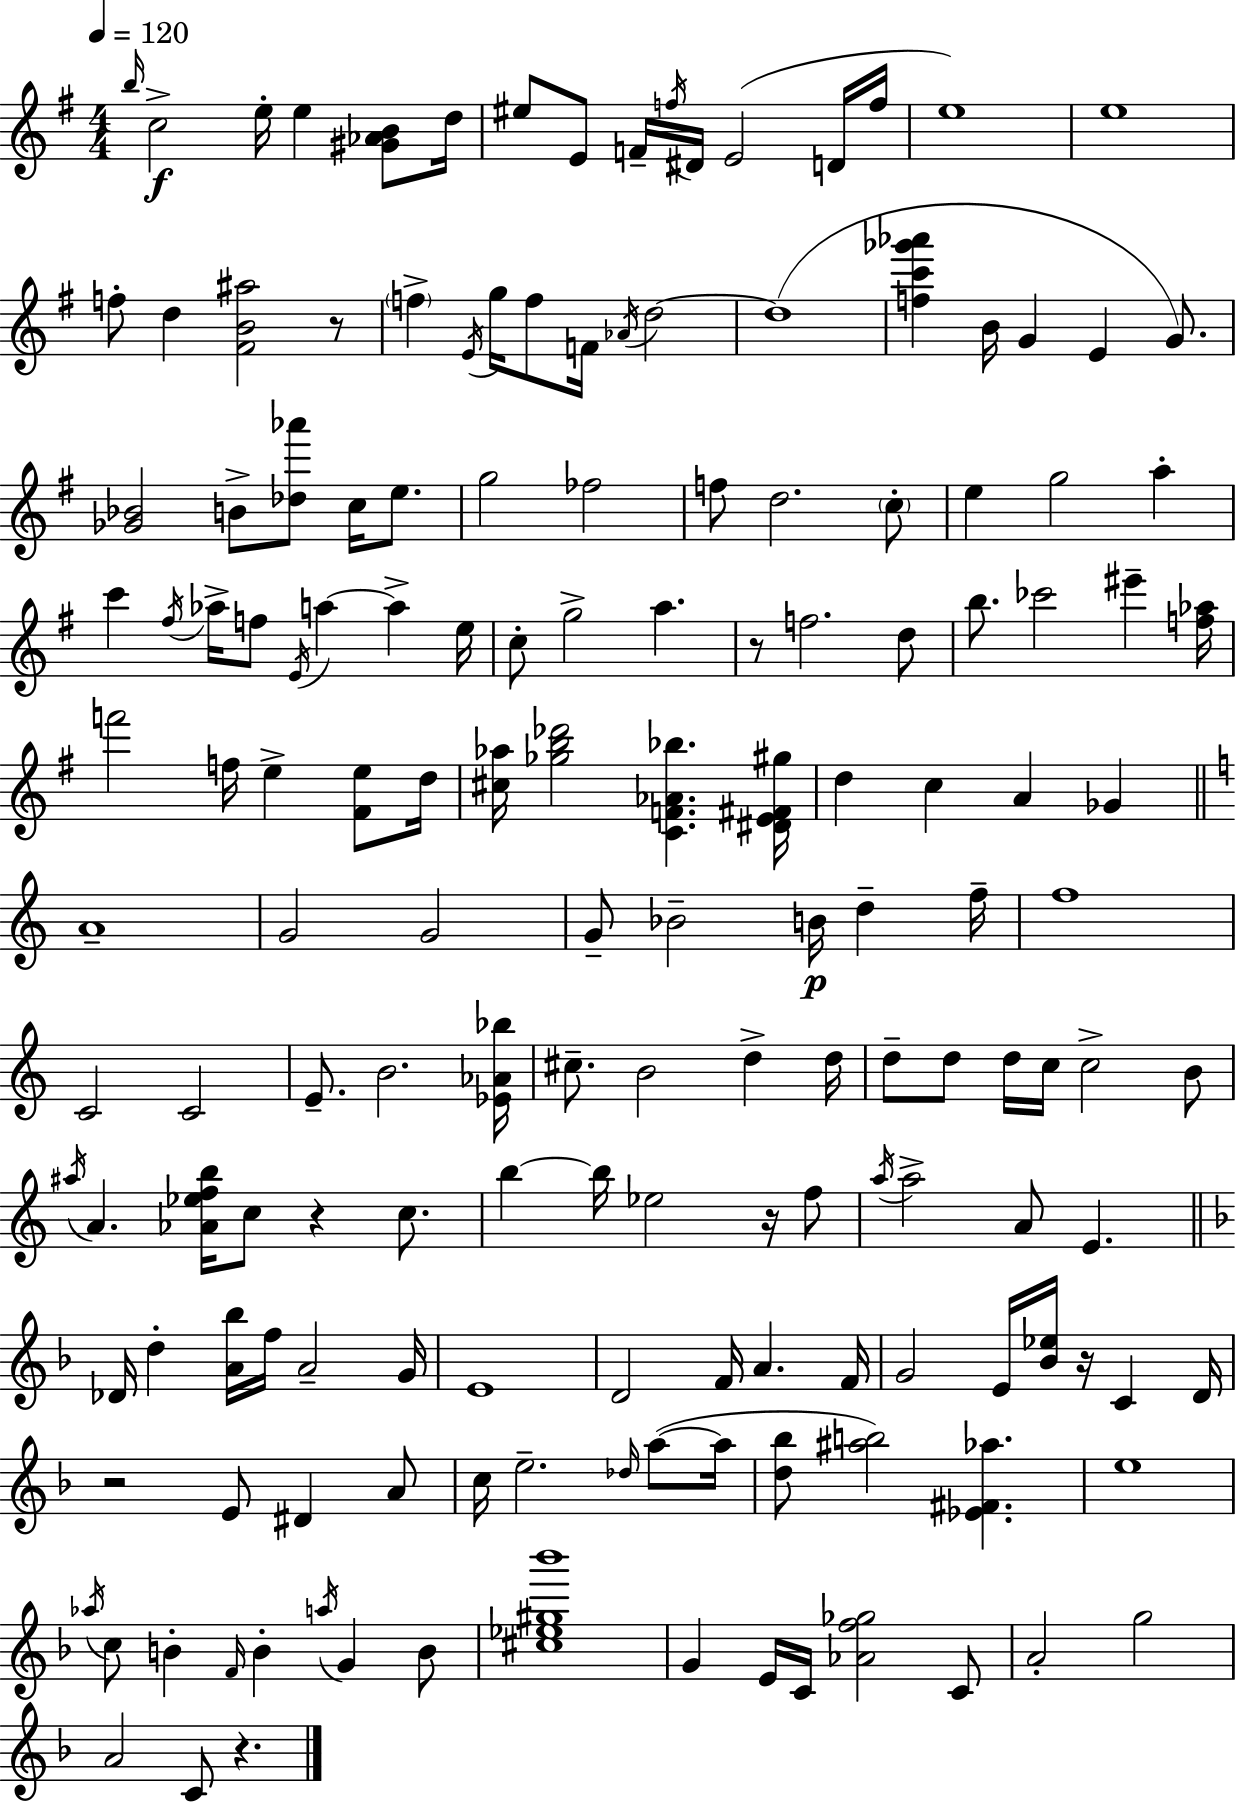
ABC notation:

X:1
T:
M:4/4
L:1/8
Q:1/4=120
K:Em
{b/2} !f!!accent!c4 .e/2 e2 [^G_AB] d/2 | ^e =E !tenuto!=F/2 {/=f/2} ^D/2 (=E4 =D/2 =f/2 | e8) | e8 |
.=f d2 [^FB^a]4 z | !accent!=f2 {/E/2} g/2 =f =F/2 {/_A/2} d4- | (d8 | [=fc'_g'_a']2 B/2 =G2 E2 =G3/2) |
[_G_B]4 !accent!=B [_d_a'] c/2 e3/2 | g4 _f4 | =f d6 .c | e2 g4 .a2 |
c'2 {/f/2} !accent!_a/2 =f {/E/2} =a2- !accent!=a2 e/2 | .c !accent!g4 a3 | z =f6 d | b3/2 _c'4 !tenuto!^e'2 [=f_a]/2 |
=f'4 =f/2 !accent!e2 [^Fe] d/2 | [^c_a]/2 [_gb_d']4 [=C=F_A_b]3 [^DE^F^g]/2 | d2 c2 A2 _G2 ||
K:C
!tenuto!A8 | G4 G4 | !tenuto!G !tenuto!_B4 !p!=B/2 !tenuto!d2 !tenuto!f/2 | f8 |
C4 C4 | !tenuto!E3/2 B6 [_E_A_b]/2 | !tenuto!^c3/2 B4 !accent!d2 d/2 | !tenuto!d d d/2 c/2 !accent!c4 B |
{/^a/2} =A3 [_A_efb]/2 c z2 c3/2 | b2- b/2 _e4 z/2 f | {/a/2} !accent!a4 A E3 ||
K:F
_D/2 .=d2 [Ab]/2 f/2 !tenuto!A4 G/2 | E8 | D4 F/2 A3 F/2 | G4 E/2 [B_e]/2 z/2 C2 D/2 |
z4 E ^D2 A | c/2 !tenuto!e6 {_d/2} (a- a/2 | [db] [^a=b]4) [_E^F_a]3 | e8 |
{/_a/2} c .=B2 {F/2} .=B2 {/=a/2} G2 =B | [^c_e^gb']8 | G2 E/2 C/2 [_Af_g]4 C | .A4 g4 |
A4 C z3 |]